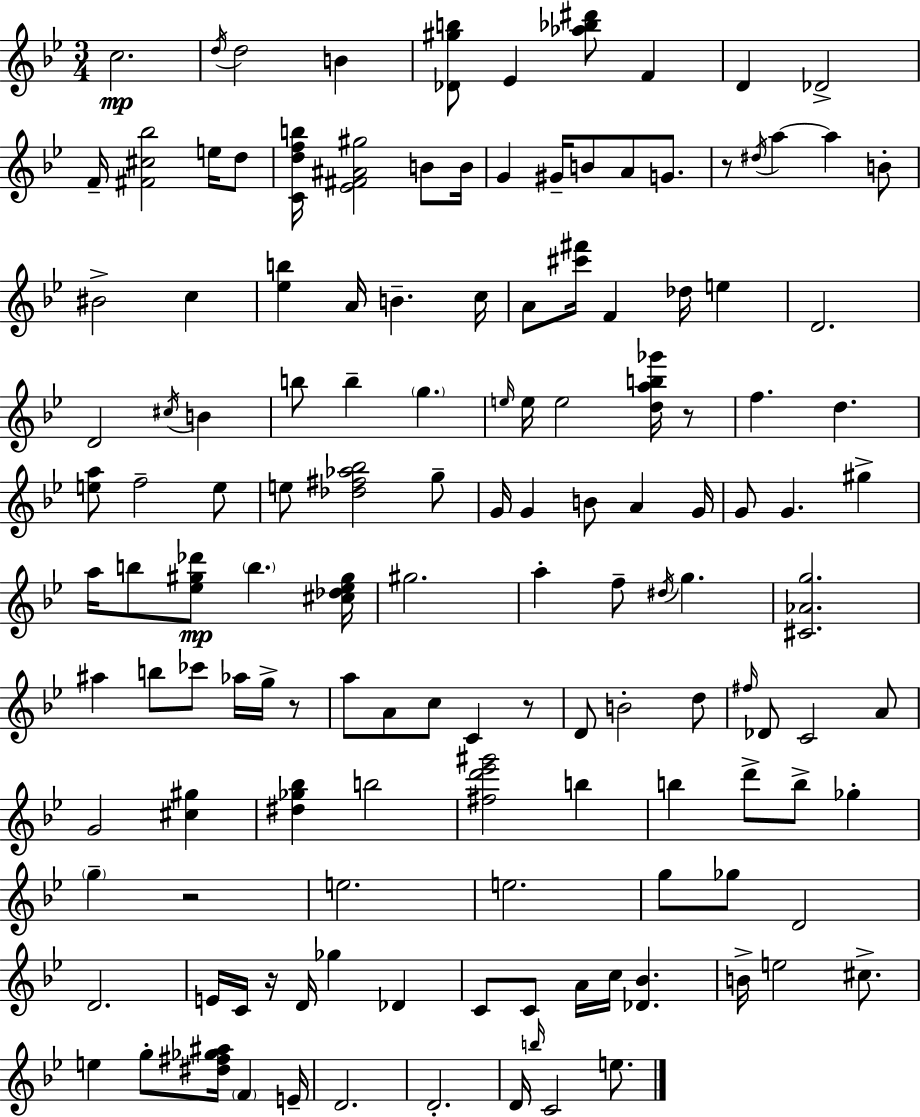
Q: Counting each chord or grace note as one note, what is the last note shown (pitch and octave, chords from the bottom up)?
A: E5